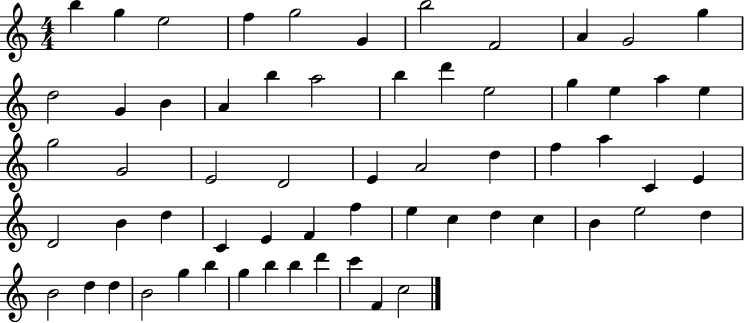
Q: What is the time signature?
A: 4/4